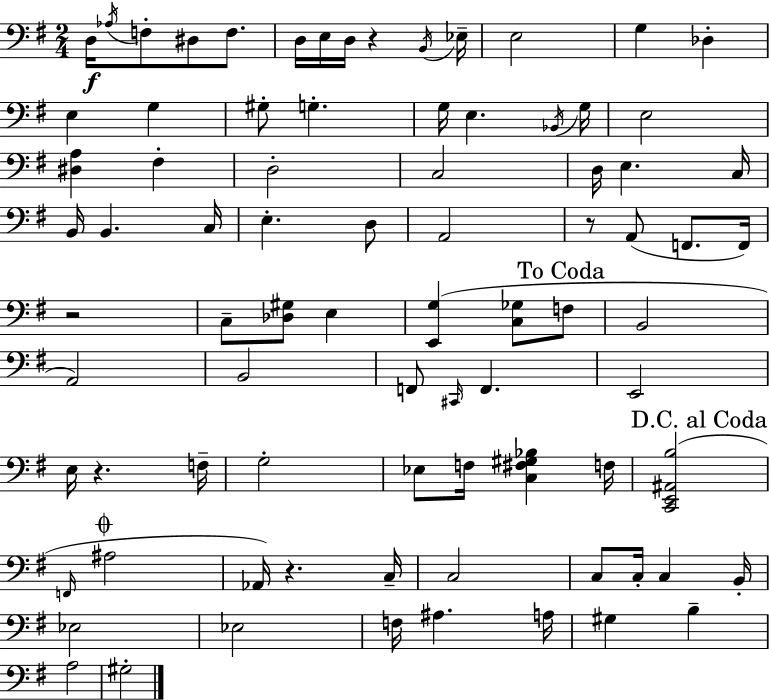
D3/s {Ab3/s} F3/e D#3/e F3/e. D3/s E3/s D3/s R/q {B2/s} Eb3/s E3/h G3/q Db3/q E3/q G3/q G#3/e G3/q. G3/s E3/q. {Bb2/s} G3/s E3/h [D#3,A3]/q F#3/q D3/h C3/h D3/s E3/q. C3/s B2/s B2/q. C3/s E3/q. D3/e A2/h R/e A2/e F2/e. F2/s R/h C3/e [Db3,G#3]/e E3/q [E2,G3]/q [C3,Gb3]/e F3/e B2/h A2/h B2/h F2/e {C#2/s} F2/q. E2/h E3/s R/q. F3/s G3/h Eb3/e F3/s [C3,F#3,G#3,Bb3]/q F3/s [C2,E2,A#2,B3]/h {F2/s} A#3/h Ab2/s R/q. C3/s C3/h C3/e C3/s C3/q B2/s Eb3/h Eb3/h F3/s A#3/q. A3/s G#3/q B3/q A3/h G#3/h